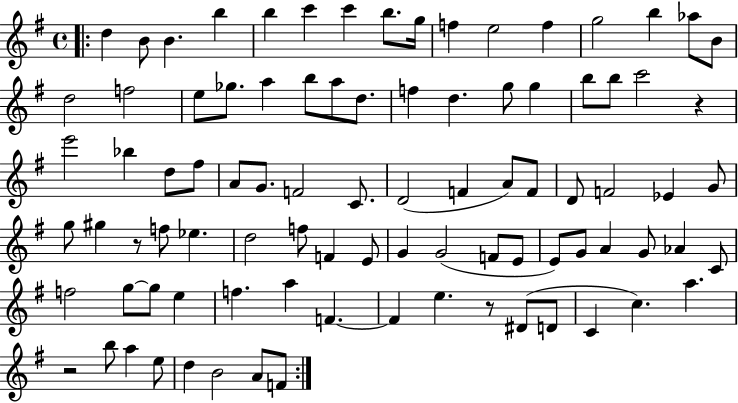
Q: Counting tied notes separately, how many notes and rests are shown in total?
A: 90